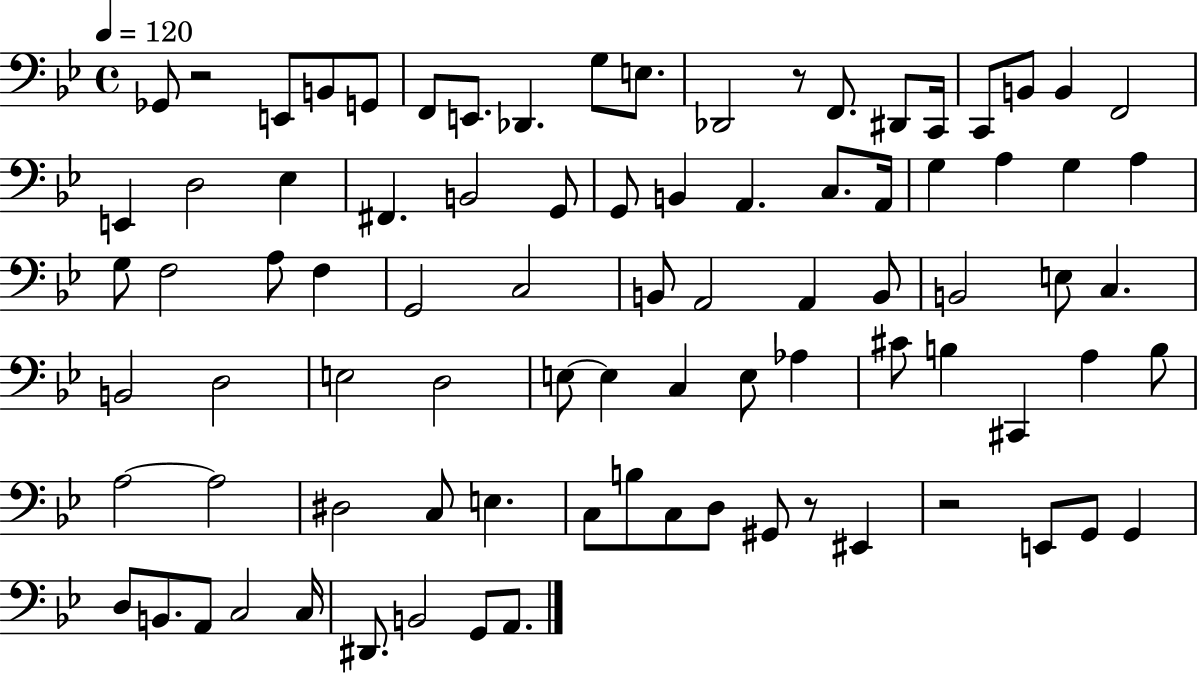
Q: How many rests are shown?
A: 4